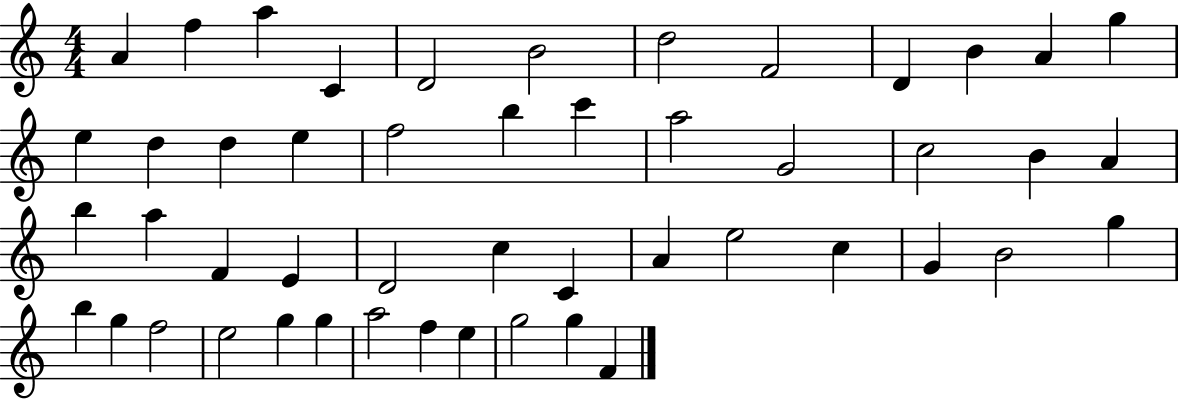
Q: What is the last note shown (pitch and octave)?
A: F4